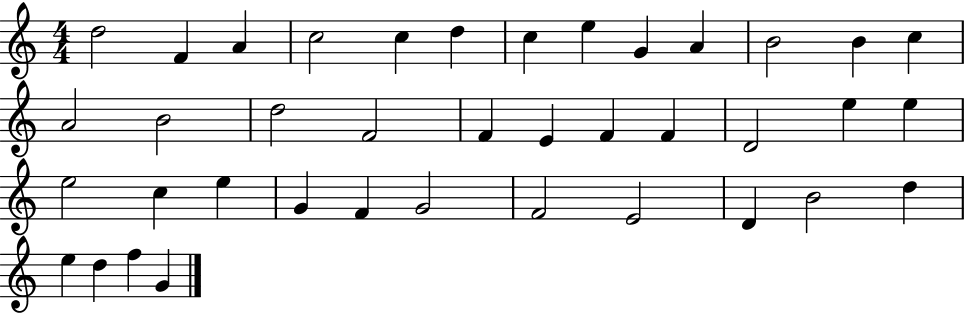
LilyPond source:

{
  \clef treble
  \numericTimeSignature
  \time 4/4
  \key c \major
  d''2 f'4 a'4 | c''2 c''4 d''4 | c''4 e''4 g'4 a'4 | b'2 b'4 c''4 | \break a'2 b'2 | d''2 f'2 | f'4 e'4 f'4 f'4 | d'2 e''4 e''4 | \break e''2 c''4 e''4 | g'4 f'4 g'2 | f'2 e'2 | d'4 b'2 d''4 | \break e''4 d''4 f''4 g'4 | \bar "|."
}